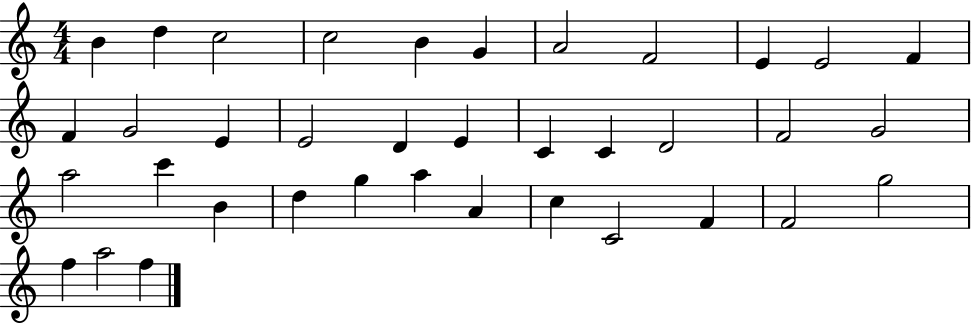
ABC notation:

X:1
T:
M:4/4
L:1/8
K:C
B2 d2 c4 | c4 B2 G2 | A4 F4 | E2 E4 F2 |
F2 G4 E2 | E4 D2 E2 | C2 C2 D4 | F4 G4 |
a4 c'2 B2 | d2 g2 a2 A2 | c2 C4 F2 | F4 g4 |
f2 a4 f2 |]